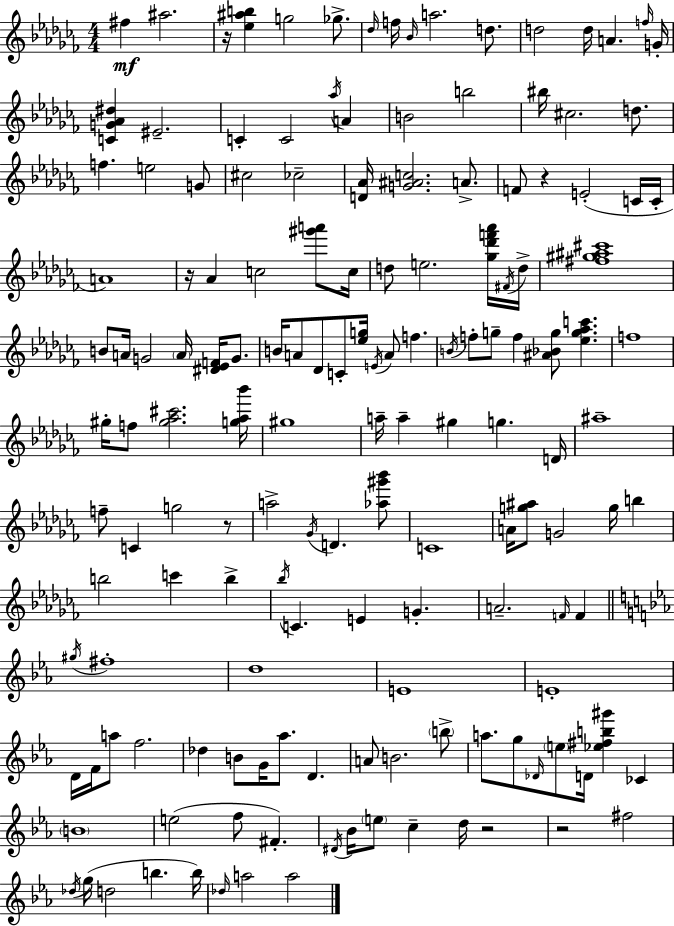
X:1
T:
M:4/4
L:1/8
K:Abm
!mf!^f2 ^a6 | z/2 [e^a=b]2 =g4 !accent!_g3/2 | {d/2} =f/2 {B/2} =a6 =d3/2 | =d4 =d/2 =A3 {=f/2} .=G/2 |
[=C=GA^d]2 !tenuto!^E6 | .=C2 =C4 {/a/2} =A2 | =B4 =b4 | ^b/2 ^c6 =d3/2 |
=f3 =e4 =G | ^c4 !tenuto!_c4 | [=DA]/2 [=G^A=c]6 !accent!=A3/2 | =F z2 (.=E4 =C/2 .=C/2 |
=A8) | z/2 A2 =c4 [^g'=a'] =c/2 | =d =e6 [g_d'=f'a']/2 {/^F/2} !accent!=d/2 | [^f^g^a^c']8 |
=B =A/2 =G4 =A/2 [^DE=F]/2 =G3/2 | =B/2 =A D .=C [e=g]/2 {/=E/2} =A =f3 | {/=B/2} .=f !tenuto!=g =f2 [^A_B=g] [e=g_a=c']3 | =f8 |
.^g/2 =f [^ga^c']6 [=gab']/2 | ^g8 | !tenuto!=a/2 !tenuto!=a2 ^g2 =g3 =D/2 | !tenuto!^a8 |
!tenuto!=f =C2 =g4 z | !accent!=a4 {/G/2} =D3 [_a^g'b'] | =C8 | =A/2 [=g^a] =G4 =g/2 =b2 |
=b4 =c'2 !accent!=b2 | {/b/2} =C3 =E2 .=G3 | !tenuto!=A6 {=F/2} =F2 ||
K:Cm
{/^g/2} .^f8 | d8 | =E8 | .=E8 |
D/2 F/2 =a f6 | _d2 =B G/2 a3/2 =D3 | =A =B6 !accent!=b | =a3/2 g {_D/2} =e =D/2 [_e^f=b^g']2 _C2 |
=B8 | (=e4 f .^F3) | {/^D/2} B/2 =e !tenuto!c2 =d/2 z4 | z4 ^f4 |
{/_d/2} (g/2 =d4 =b3 =b/2) | {_d/2} =a4 =a4 |]